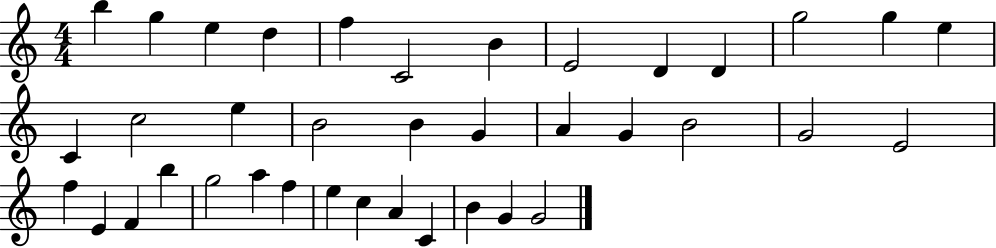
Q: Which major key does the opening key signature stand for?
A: C major